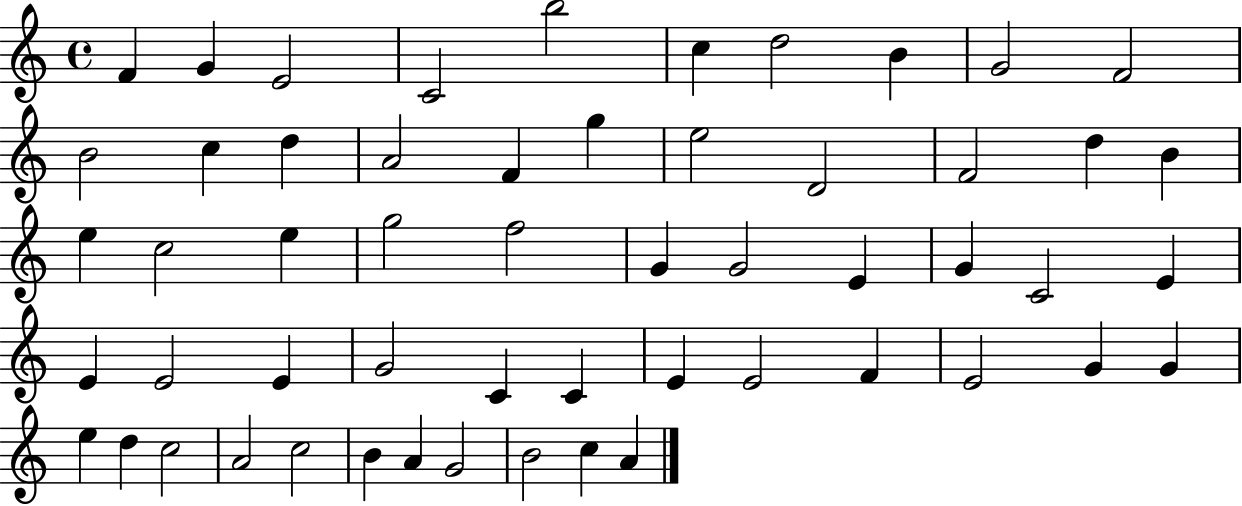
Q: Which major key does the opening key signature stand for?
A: C major